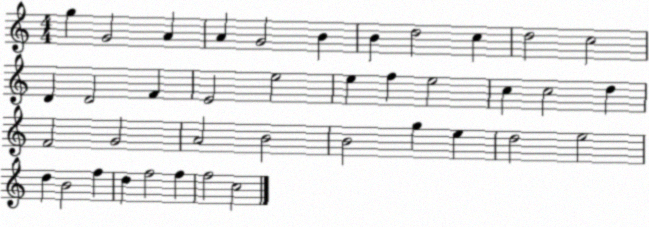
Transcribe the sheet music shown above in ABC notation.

X:1
T:
M:4/4
L:1/8
K:C
g2 G4 A2 | A2 G4 B2 | B2 d4 c2 | d4 c4 |
D2 D4 F2 | E4 e4 | e2 f2 e4 | c2 c4 d2 |
F4 G4 | A4 B4 | B4 g2 e2 | d4 e4 |
d2 B4 f2 | d2 f4 f2 | f4 c4 |]